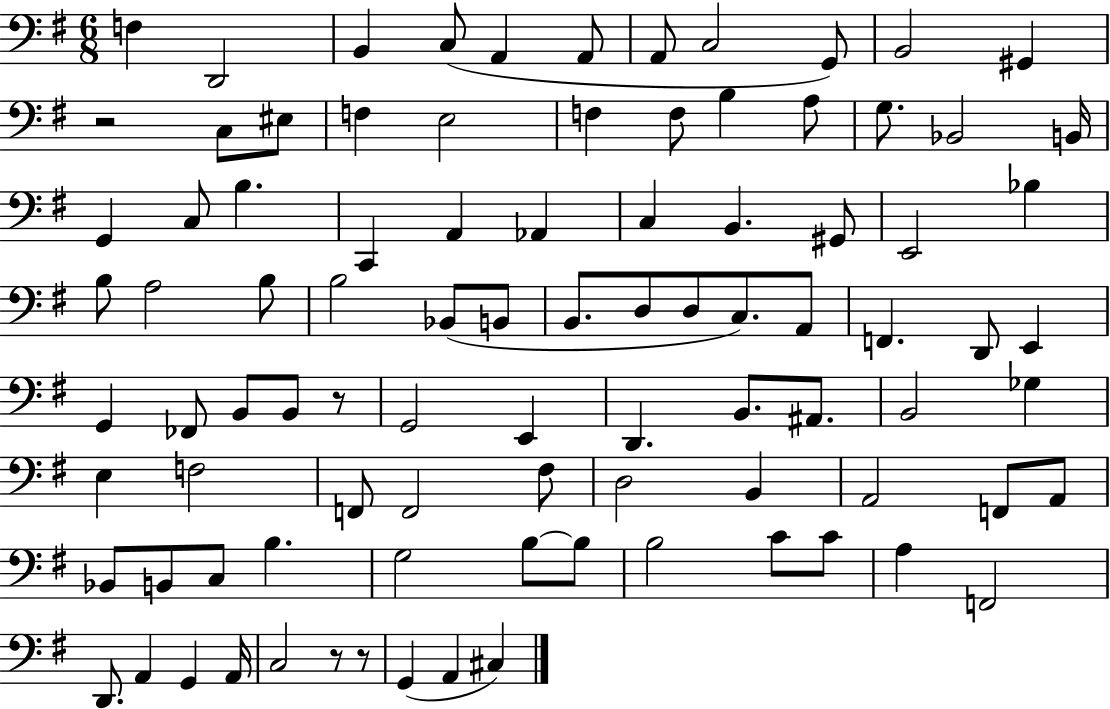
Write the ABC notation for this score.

X:1
T:
M:6/8
L:1/8
K:G clef=bass
=F,2 D,,4 | B,,2 (C, A,,2 A,, | A,, C,4 G,,) | B,,4 ^G,,2 |
z4 C, ^E, | =F,2 E,4 | =F,2 =F, B,2 A, | G,3/2 _B,,4 =B,,/2 |
G,,2 C, B,3 | C,,2 A,,2 _A,,2 | C,2 B,,3 ^G,, | E,,4 _B,2 |
B, A,4 B, | B,4 (_B,, =B,, | B,,3/2 D, D, C,3/2) A,, | =F,,3 D,, E,,2 |
G,,2 _F,, B,, B,, z | G,,4 E,,2 | D,,3 B,,3/2 ^A,,3/2 | B,,4 _G,2 |
E,2 =F,4 | =F,, =F,,4 ^F, | D,4 B,,2 | A,,4 =F,, A,, |
_B,, =B,, C, =B,3 | G,4 B,- B, | B,4 C C | A,2 =F,,4 |
D,,3/2 A,,2 G,,2 A,,/2 | C,4 z z | (G,,2 A,,2 ^C,2) |]